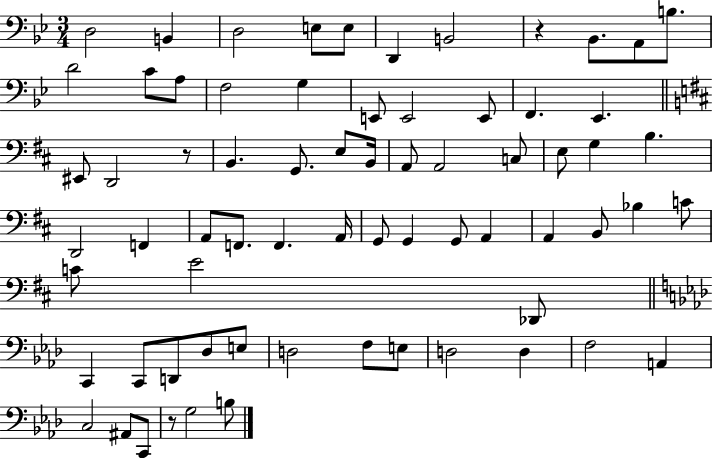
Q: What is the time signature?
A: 3/4